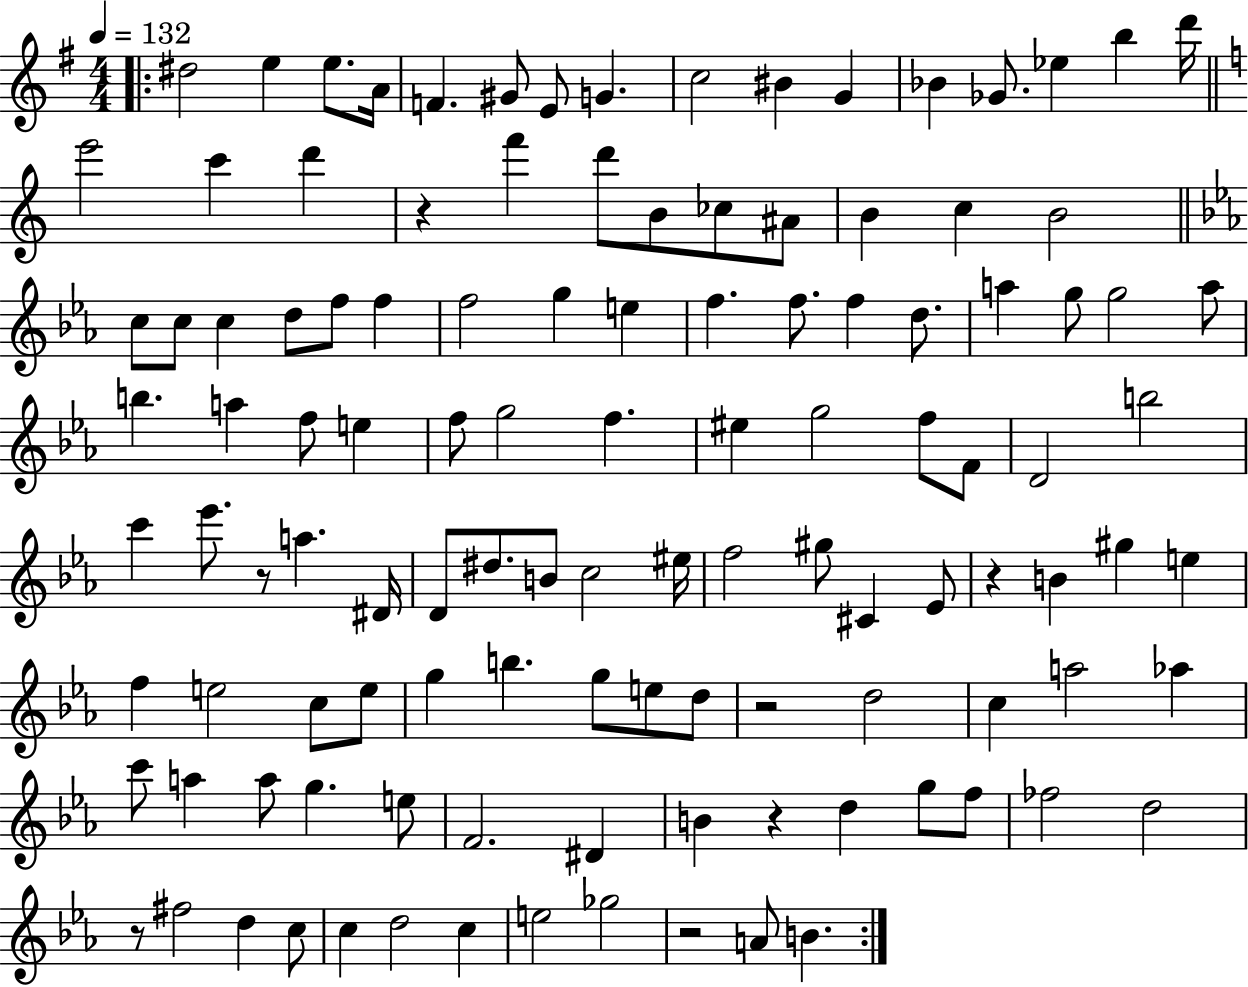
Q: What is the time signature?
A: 4/4